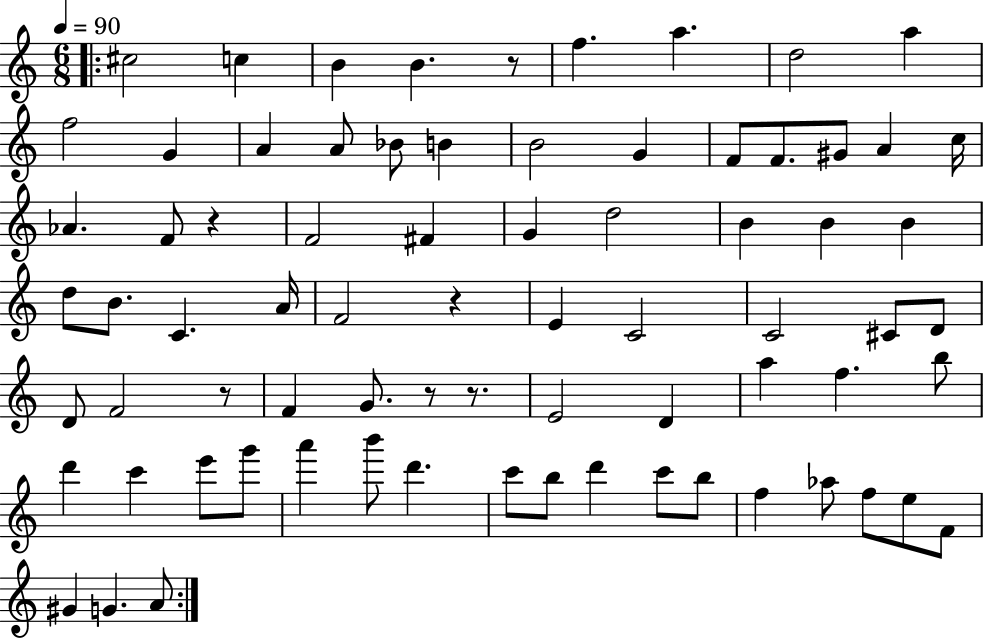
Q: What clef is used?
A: treble